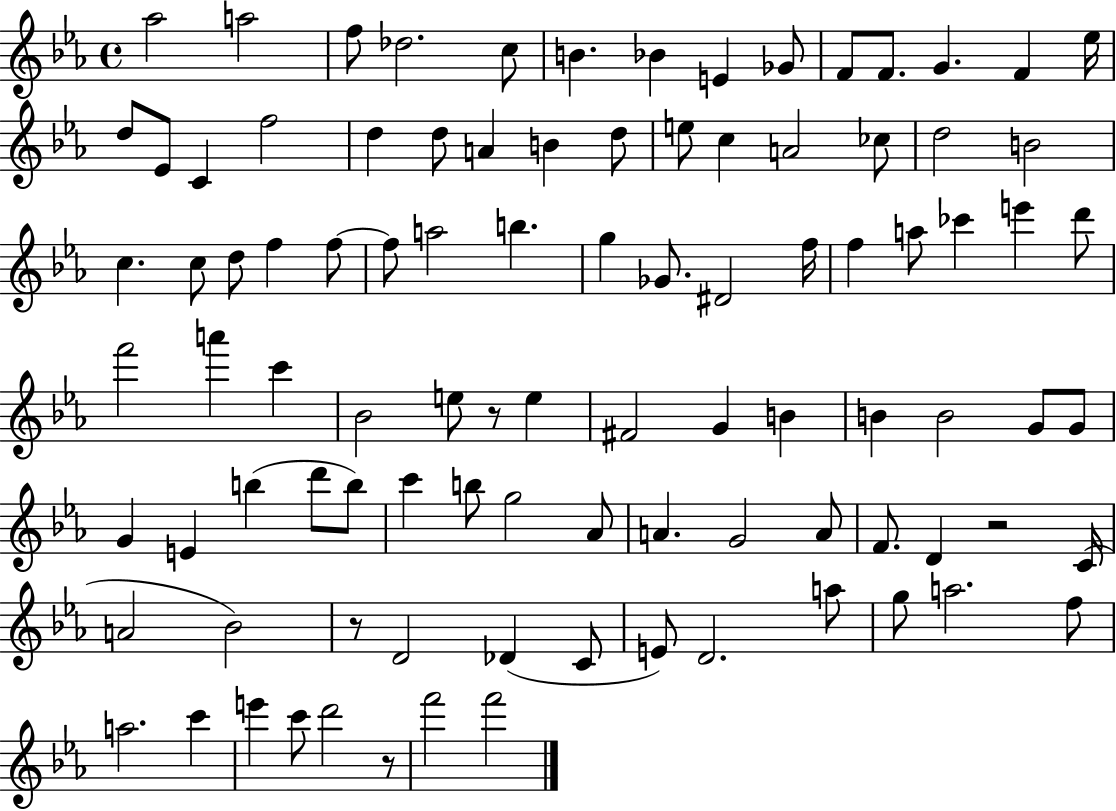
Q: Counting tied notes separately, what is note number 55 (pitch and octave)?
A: B4